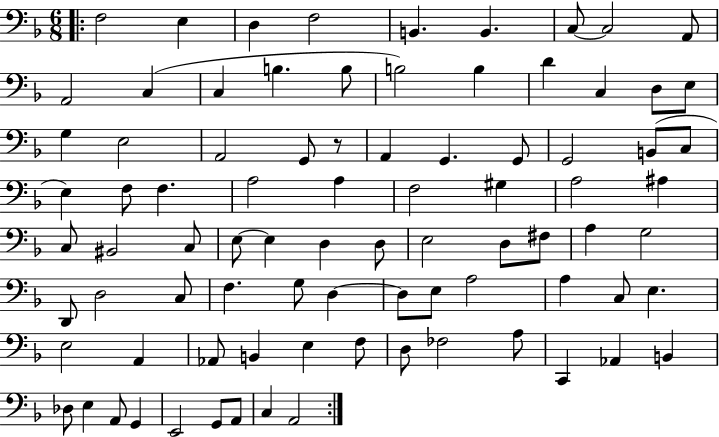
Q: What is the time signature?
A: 6/8